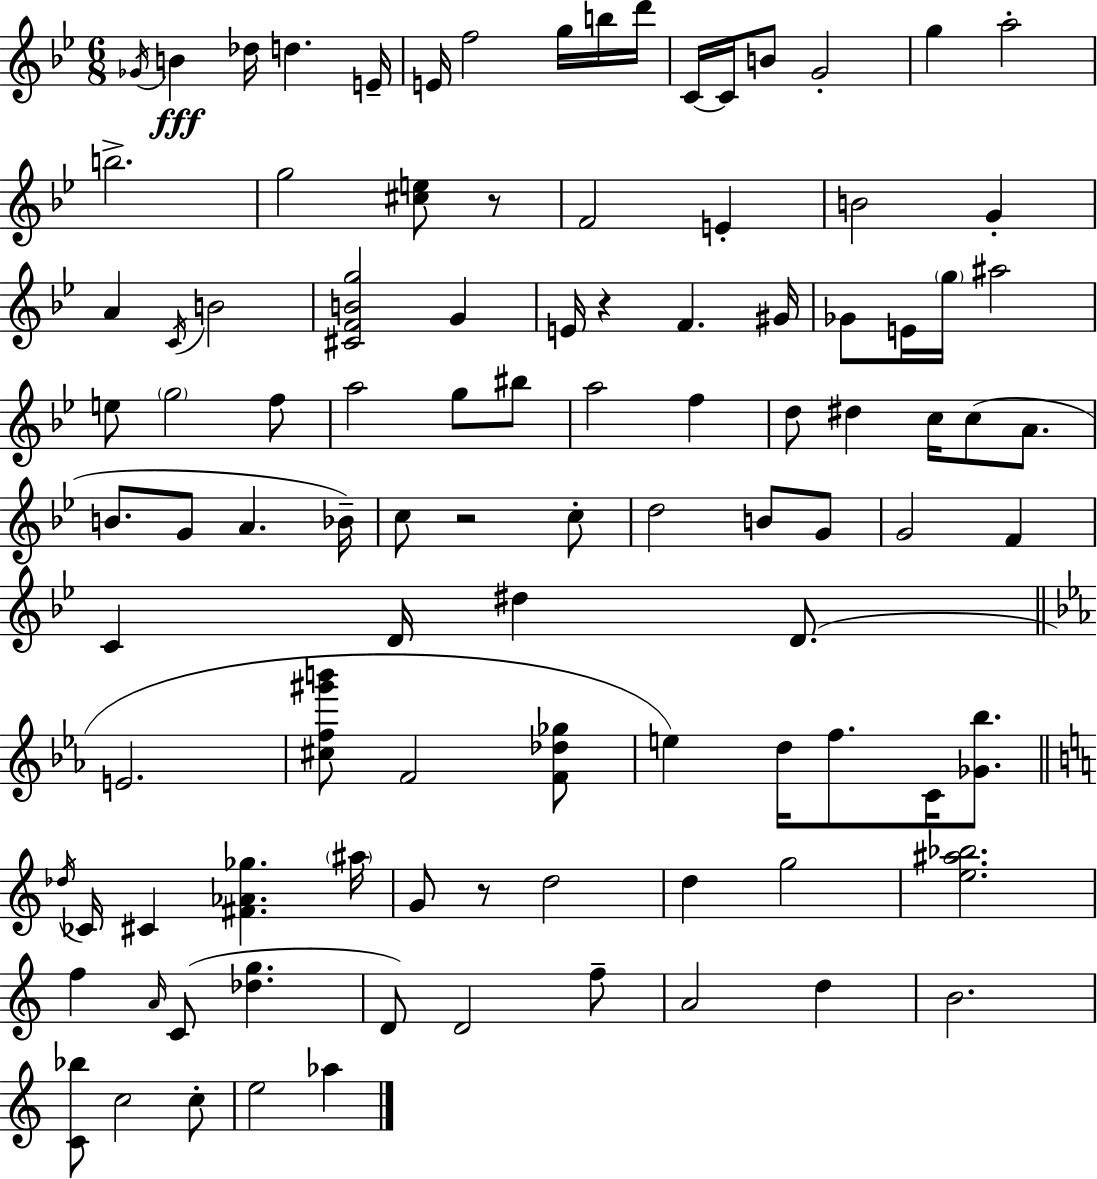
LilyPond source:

{
  \clef treble
  \numericTimeSignature
  \time 6/8
  \key g \minor
  \acciaccatura { ges'16 }\fff b'4 des''16 d''4. e'16-- | e'16 f''2 g''16 b''16 d'''16 | c'16~ c'16 b'8 g'2-. | g''4 a''2-. | \break b''2.-> | g''2 <cis'' e''>8 r8 | f'2 e'4-. | b'2 g'4-. | \break a'4 \acciaccatura { c'16 } b'2 | <cis' f' b' g''>2 g'4 | e'16 r4 f'4. gis'16 | ges'8 e'16 \parenthesize g''16 ais''2 | \break e''8 \parenthesize g''2 f''8 | a''2 g''8 bis''8 | a''2 f''4 | d''8 dis''4 c''16 c''8( a'8. | \break b'8. g'8 a'4. bes'16--) | c''8 r2 c''8-. | d''2 b'8 g'8 | g'2 f'4 | \break c'4 d'16 dis''4 d'8.( | \bar "||" \break \key ees \major e'2. | <cis'' f'' gis''' b'''>8 f'2 <f' des'' ges''>8 | e''4) d''16 f''8. c'16 <ges' bes''>8. | \bar "||" \break \key c \major \acciaccatura { des''16 } ces'16 cis'4 <fis' aes' ges''>4. \parenthesize ais''16 | g'8 r8 d''2 | d''4 g''2 | <e'' ais'' bes''>2. | \break f''4 \grace { a'16 } c'8( <des'' g''>4. | d'8) d'2 f''8-- | a'2 d''4 | b'2. | \break <c' bes''>8 c''2 c''8-. | e''2 aes''4 | \bar "|."
}